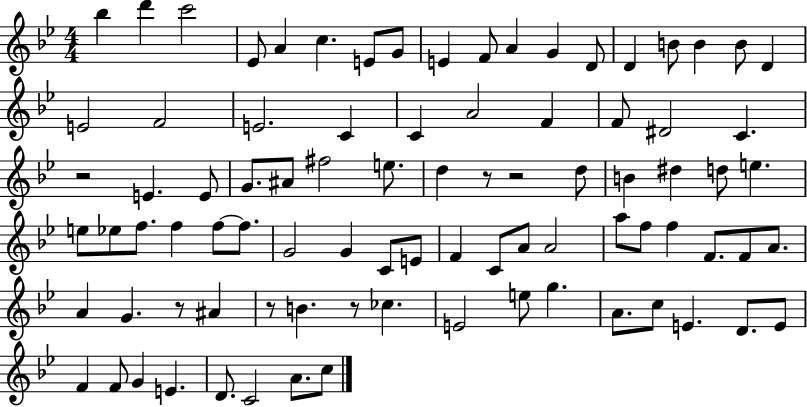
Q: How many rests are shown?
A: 6